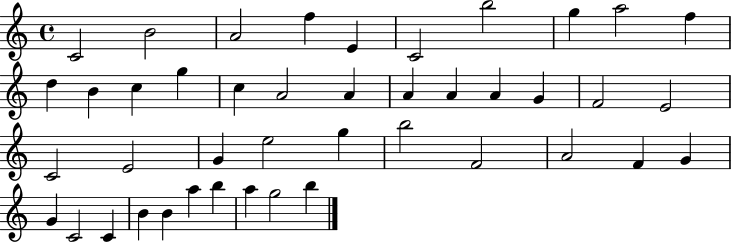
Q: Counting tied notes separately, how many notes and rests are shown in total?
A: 43